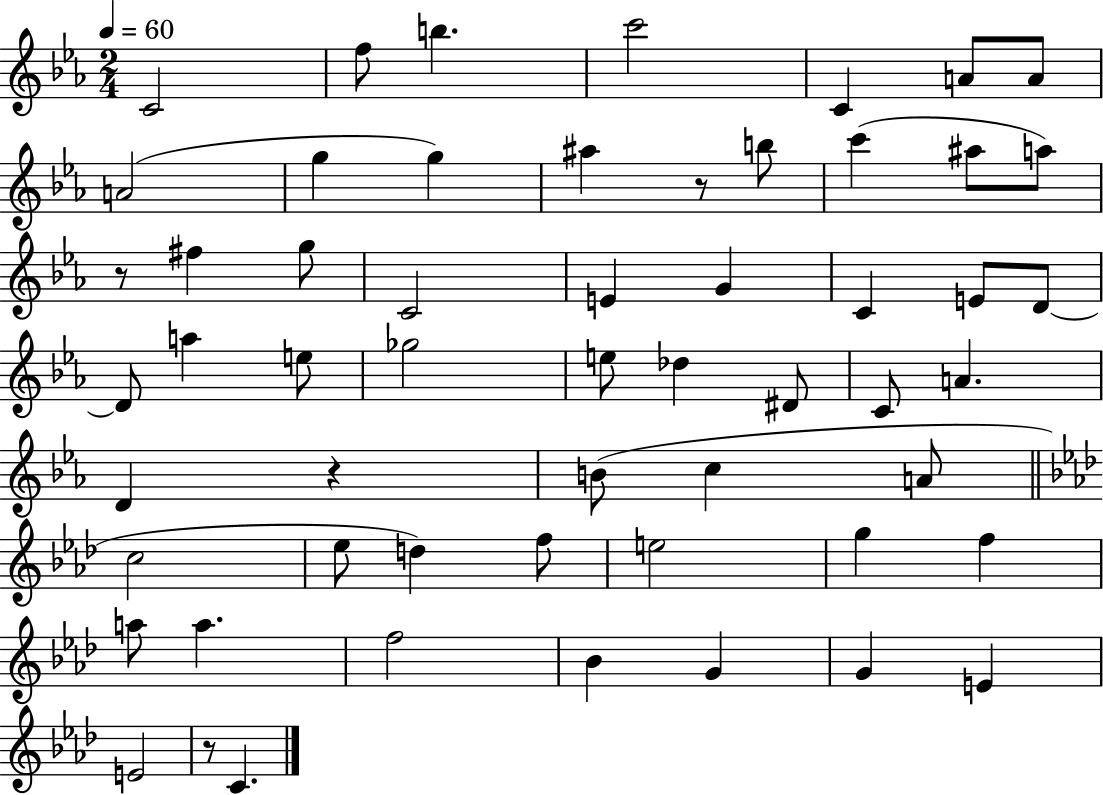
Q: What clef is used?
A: treble